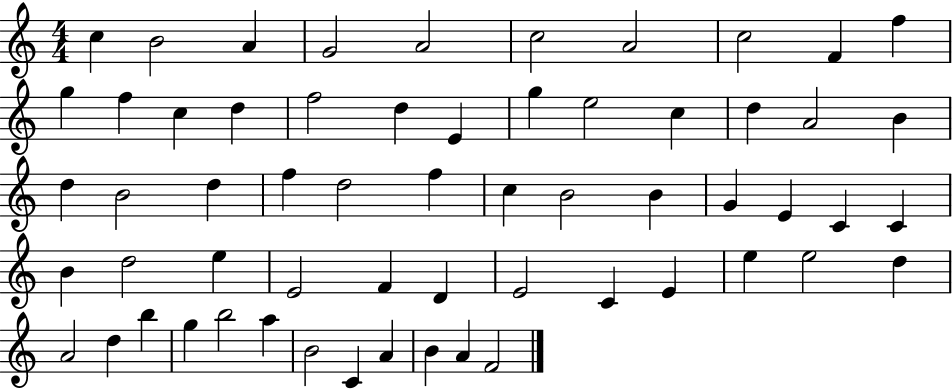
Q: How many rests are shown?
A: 0